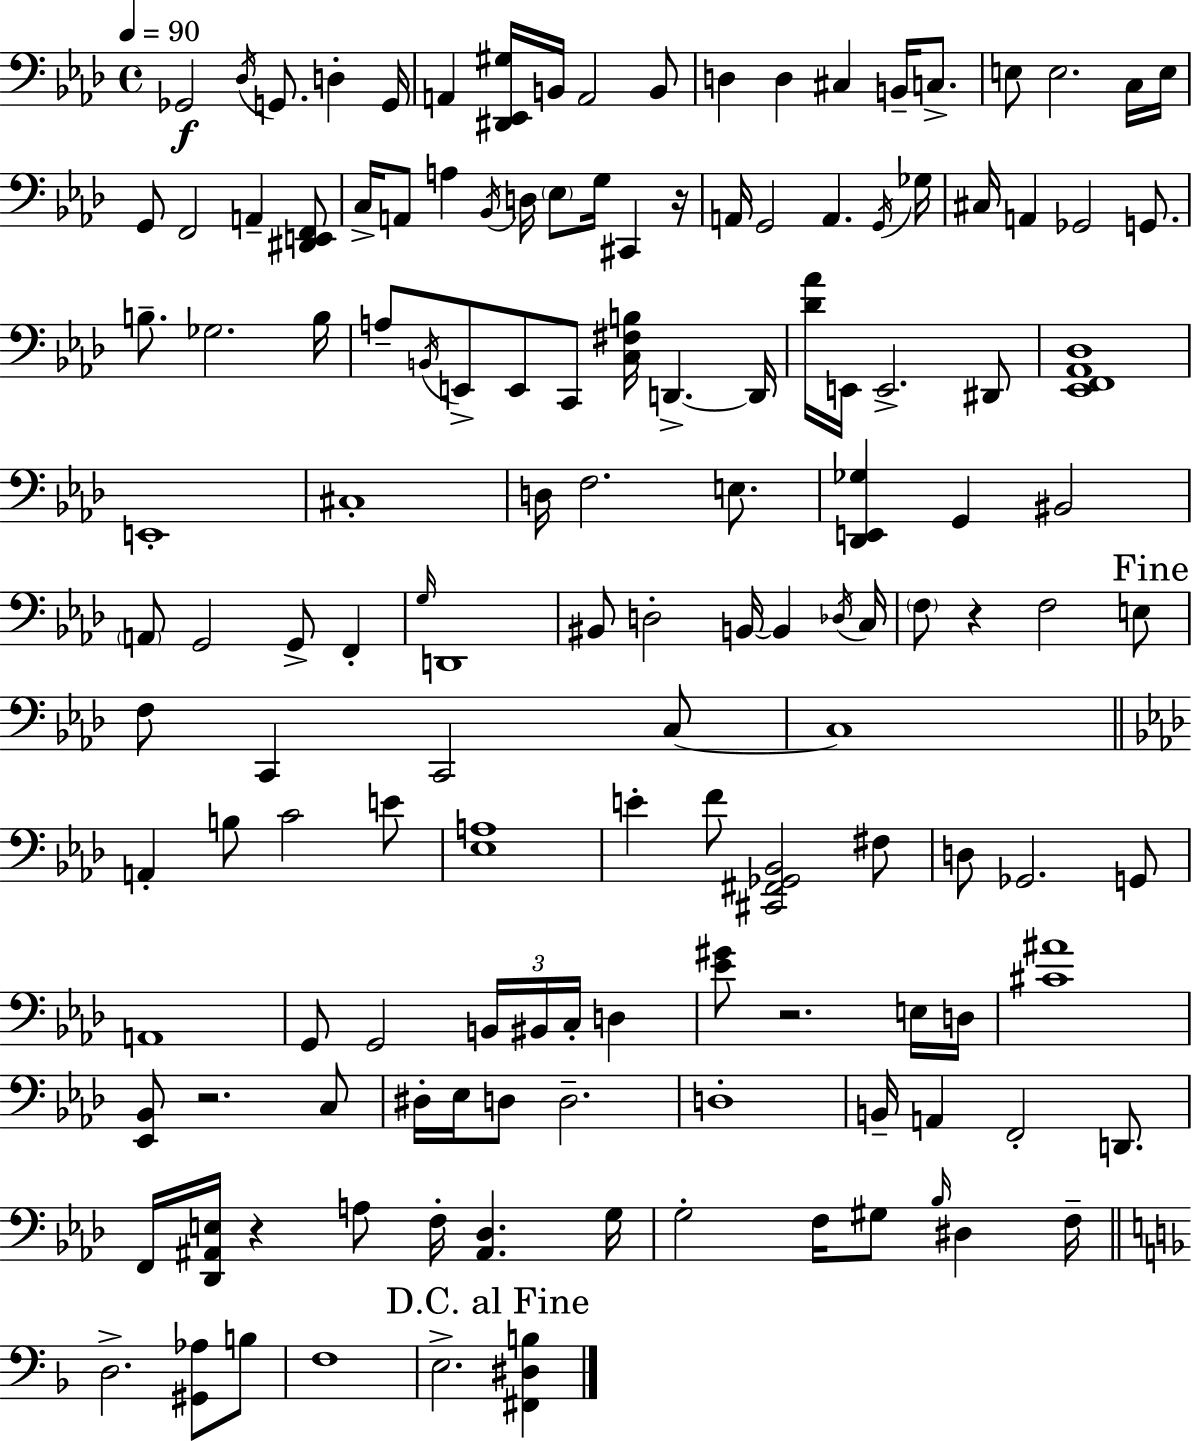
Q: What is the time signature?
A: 4/4